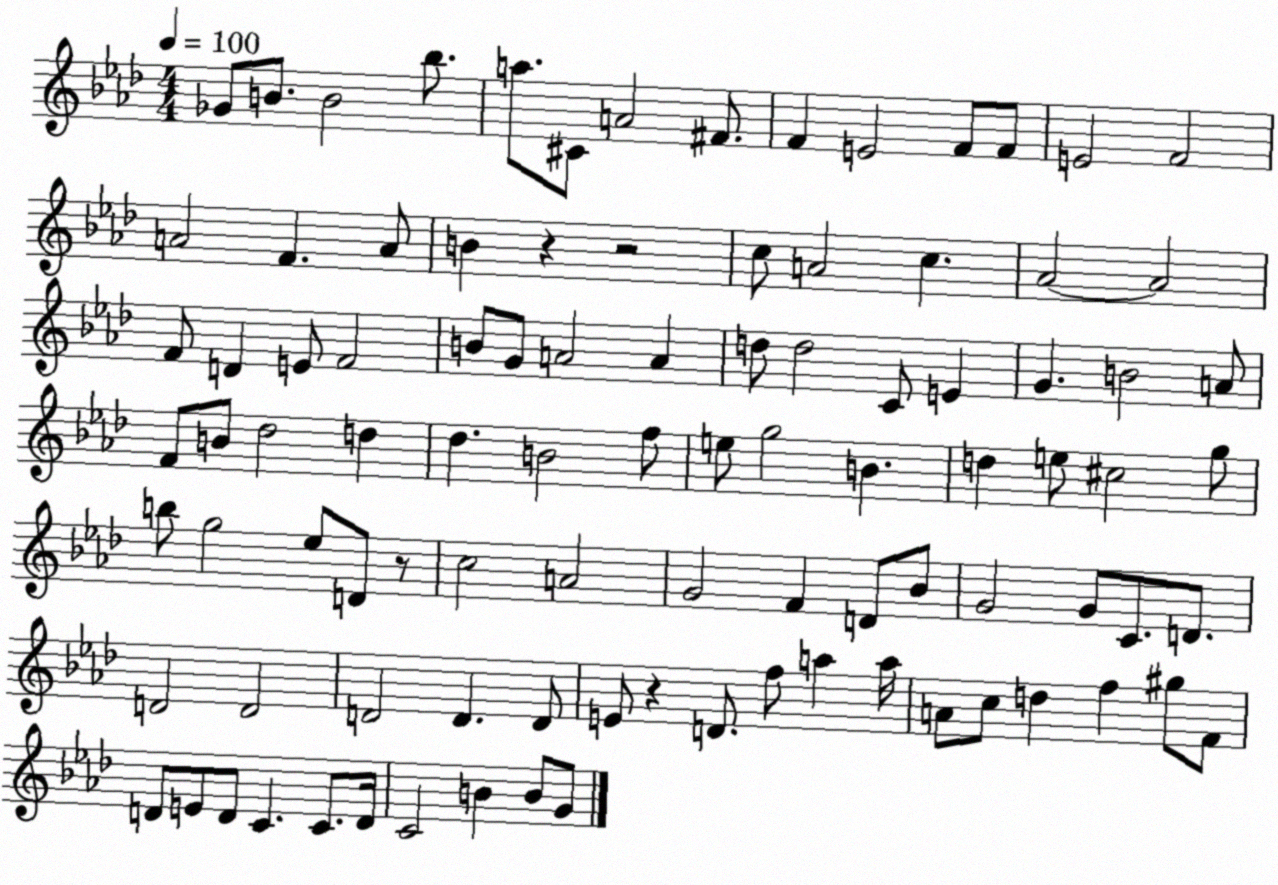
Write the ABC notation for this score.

X:1
T:
M:4/4
L:1/8
Q:1/4=100
K:Ab
_G =B3/2 =B4 _b3/2 | =a3/2 ^C =A4 ^F3/2 | F2 =E4 F F | =E4 F4 |
=A4 F3 =A | =B2 z2 z4 | c =A4 c3 | A4- A4 |
F =D2 =E F4 | =B G =A4 =A2 | =d =d4 C =E2 | G3 =B4 =A |
F =B d4 =d2 | d3 =B4 f | =e g4 =B3 | =d2 =e ^c4 g |
=b g4 e =D z | c4 =A4 | G4 F2 =D B | G4 G C3/2 =D3/2 |
=D4 =D4 | =D4 =D3 =D | =E z2 =D3/2 f =a2 =a/2 | =A c =d2 f2 ^g F |
=D =E =D C3 C3/2 =D/2 | C4 =B2 =B G |]